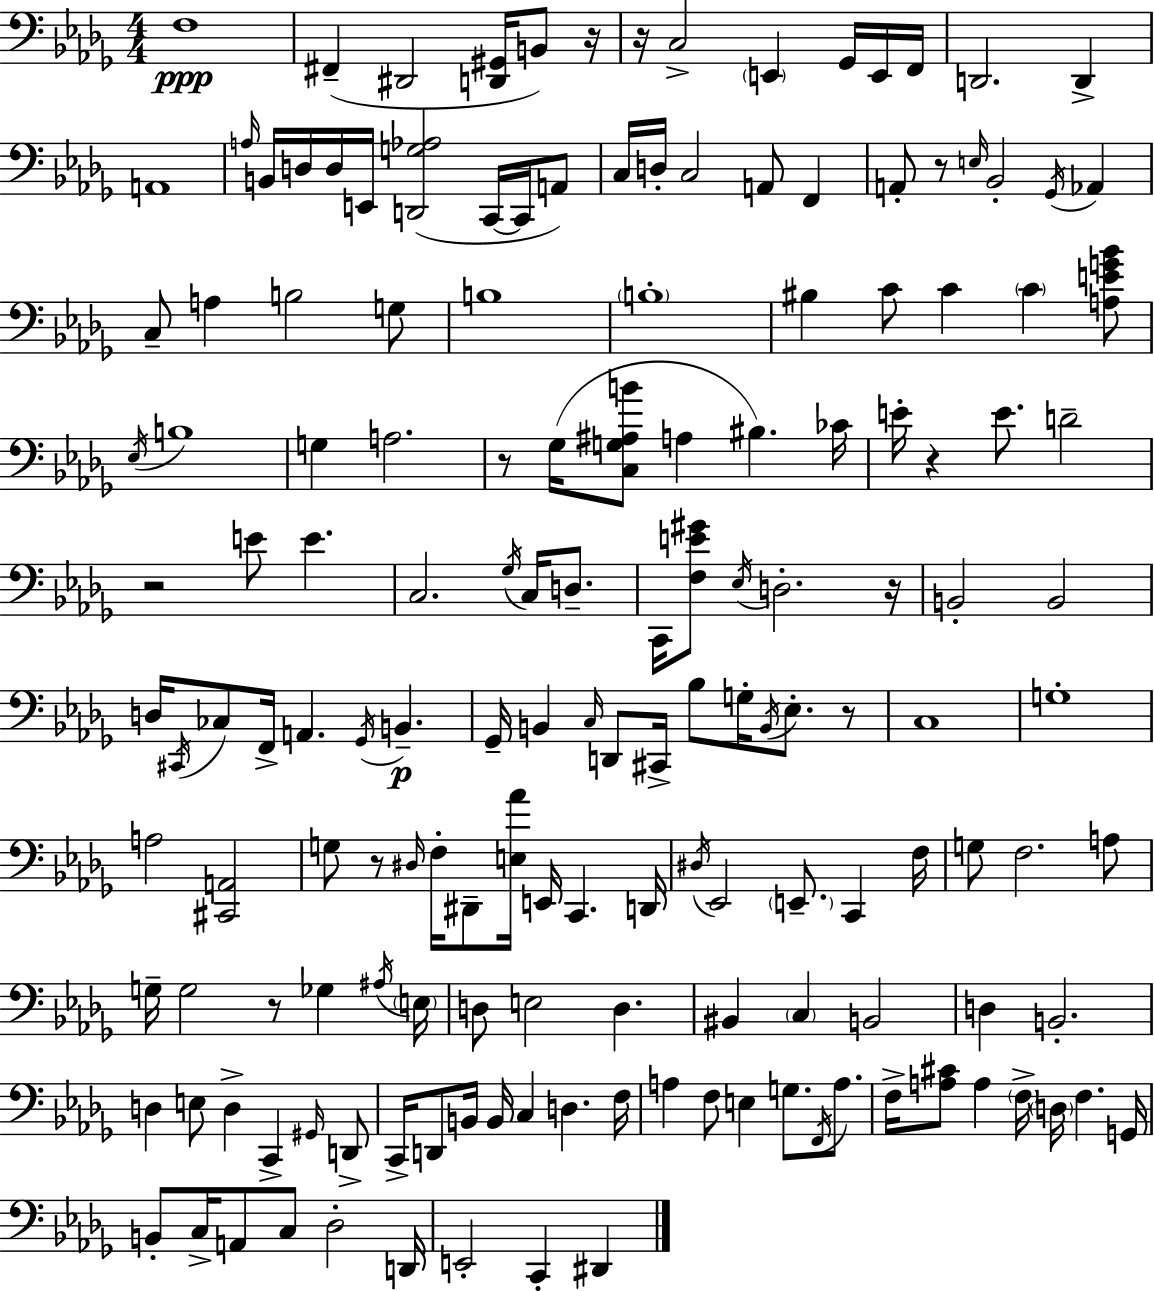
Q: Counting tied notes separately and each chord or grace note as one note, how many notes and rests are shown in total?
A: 161